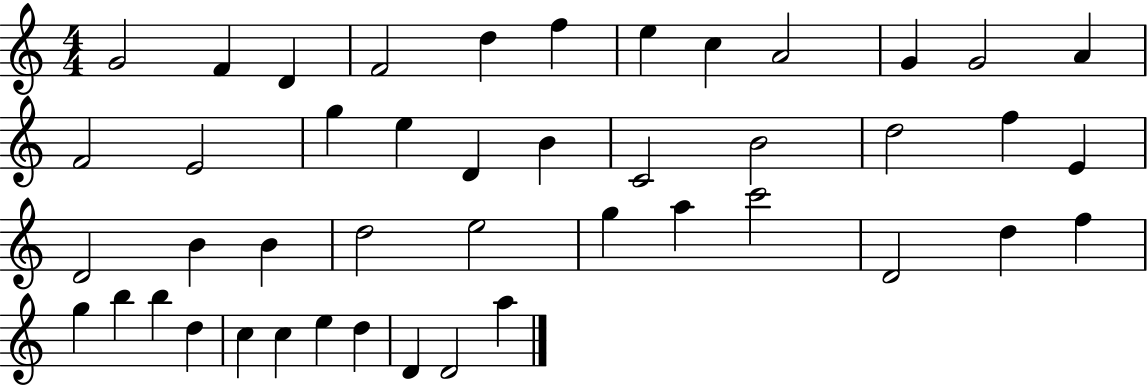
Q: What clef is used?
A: treble